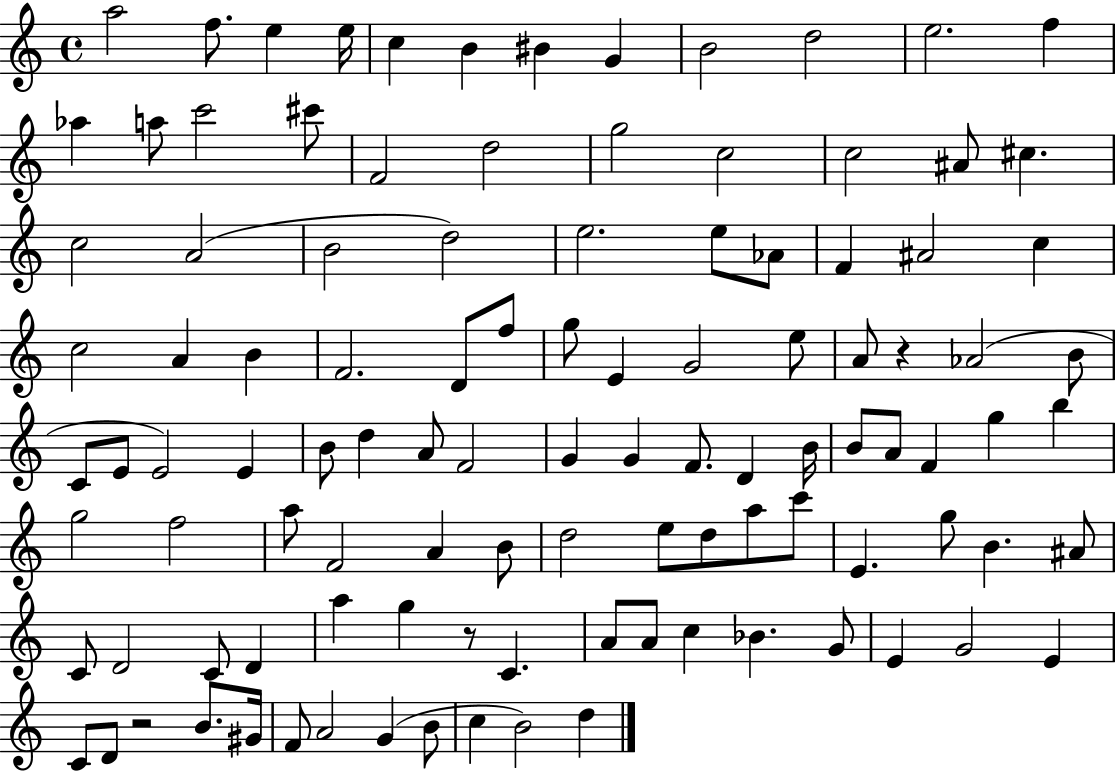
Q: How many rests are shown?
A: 3